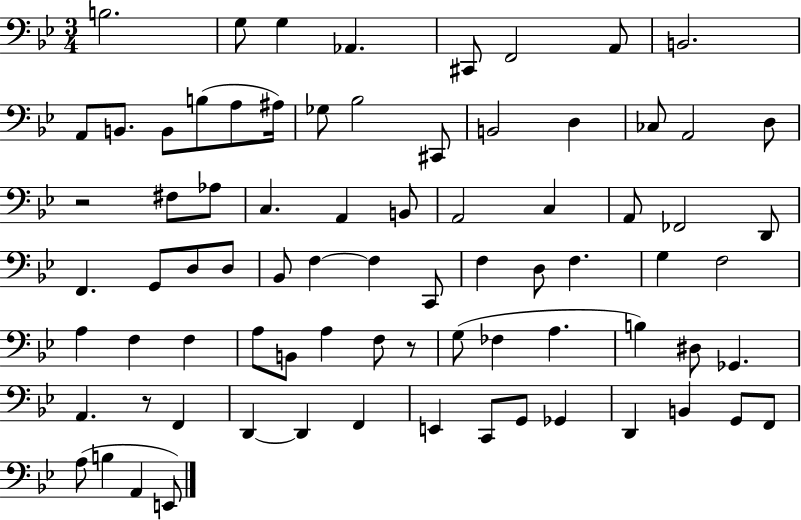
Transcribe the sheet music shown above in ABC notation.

X:1
T:
M:3/4
L:1/8
K:Bb clef=bass
=B,6 | G, G,2 _A,,3 | ^C,, F,,4 A,, | =B,,6 |
A,, =B,,3/2 =B,, (=B, A, ^A,/2) | _G, B,4 ^C,, | =B,,4 D,2 | _C, A,,4 D, |
z4 ^F, _A, | C,3 A,,2 =B,, | A,,4 C,2 | A,, _F,,4 D,, |
F,,3 G,, D, D, | B,, F,2- F,2 C,, | F,2 D, F,3 | G,2 F,4 |
A,2 F,2 F,2 | A, =B,, A,2 F, z | (G, _F,2 A,3 | =B,2) ^D, _G,,3 |
A,,3 z F,,2 | D,,2- D,,2 F,,2 | =E,,2 C,, G,, _G,,2 | D,,2 =B,,2 G,, F,, |
(A, =B,2 A,,2 =E,,) |]